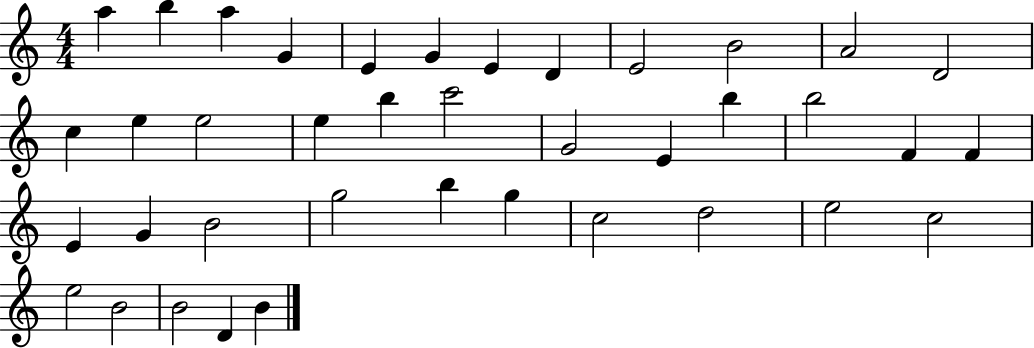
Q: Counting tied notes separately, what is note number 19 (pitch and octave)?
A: G4